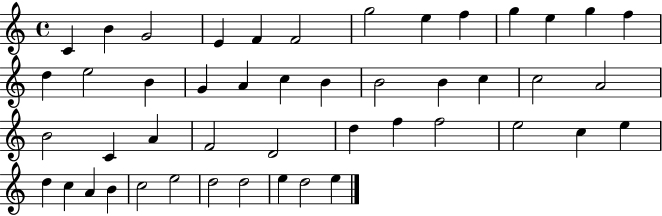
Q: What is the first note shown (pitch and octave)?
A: C4